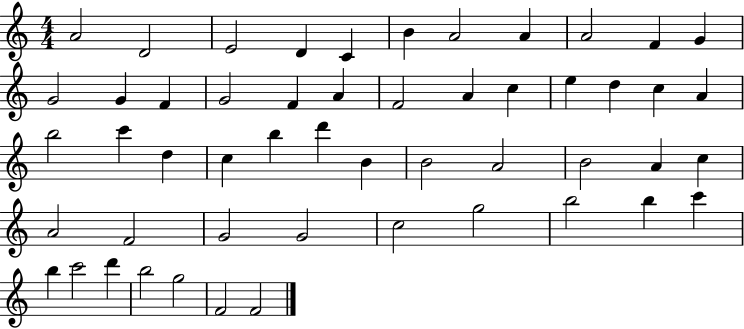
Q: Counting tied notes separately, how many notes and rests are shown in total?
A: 52